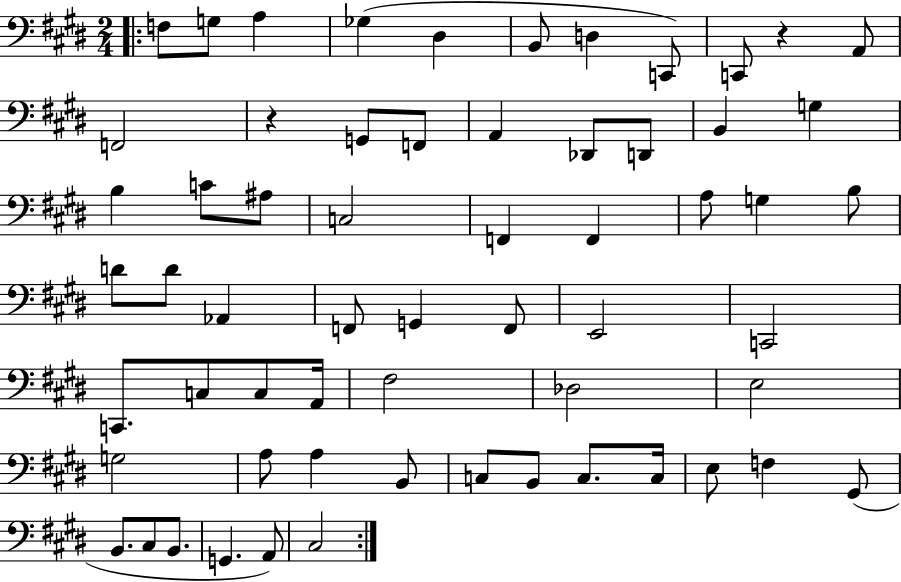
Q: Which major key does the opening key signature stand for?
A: E major